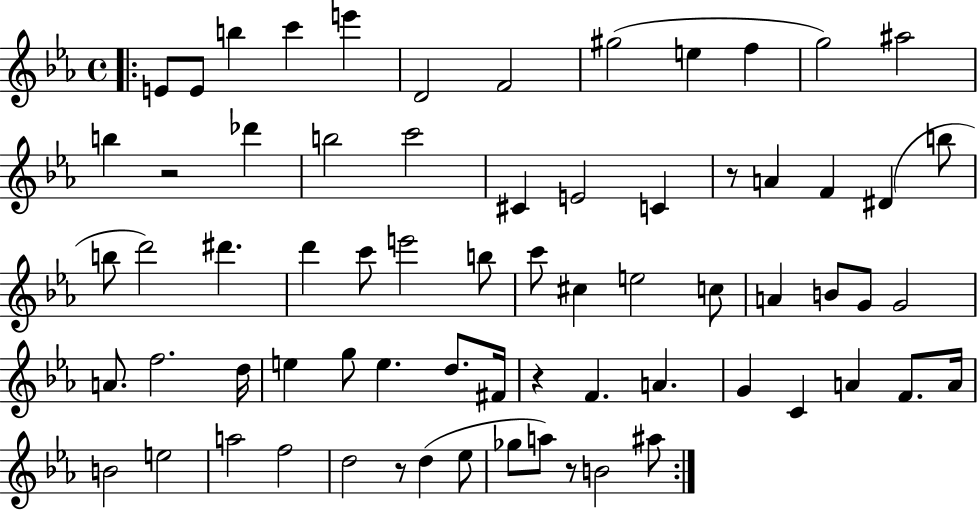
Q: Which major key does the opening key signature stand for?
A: Eb major